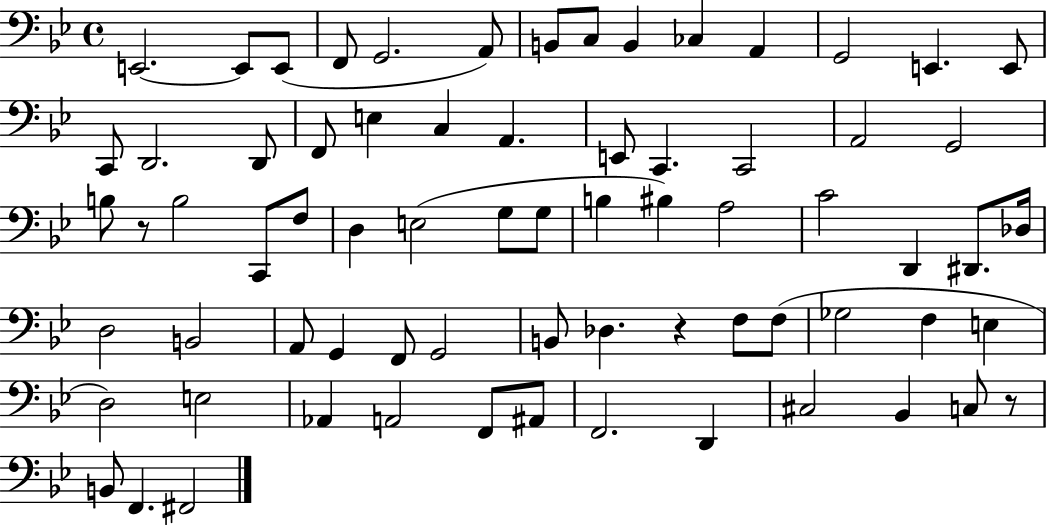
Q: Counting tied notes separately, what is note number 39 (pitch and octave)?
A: D2